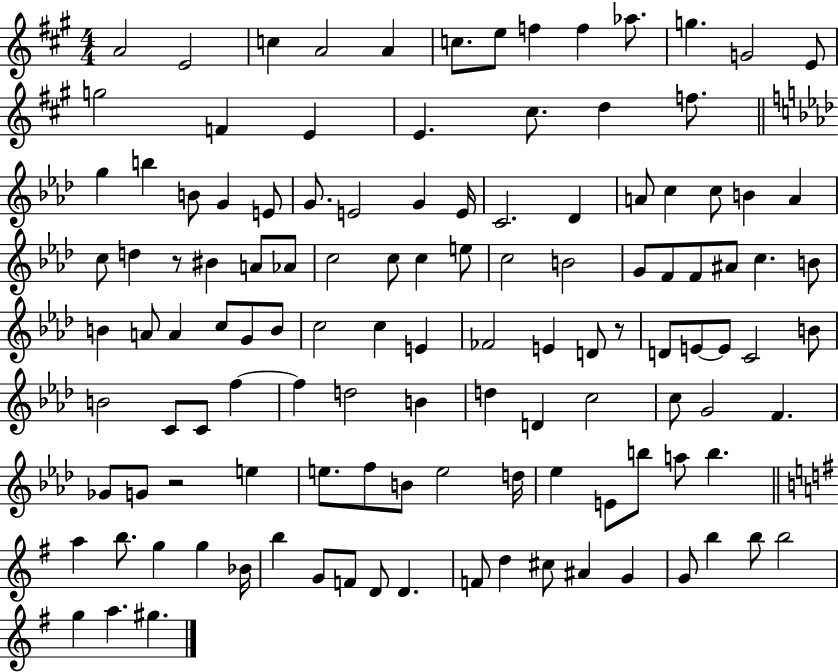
A4/h E4/h C5/q A4/h A4/q C5/e. E5/e F5/q F5/q Ab5/e. G5/q. G4/h E4/e G5/h F4/q E4/q E4/q. C#5/e. D5/q F5/e. G5/q B5/q B4/e G4/q E4/e G4/e. E4/h G4/q E4/s C4/h. Db4/q A4/e C5/q C5/e B4/q A4/q C5/e D5/q R/e B#4/q A4/e Ab4/e C5/h C5/e C5/q E5/e C5/h B4/h G4/e F4/e F4/e A#4/e C5/q. B4/e B4/q A4/e A4/q C5/e G4/e B4/e C5/h C5/q E4/q Fb4/h E4/q D4/e R/e D4/e E4/e E4/e C4/h B4/e B4/h C4/e C4/e F5/q F5/q D5/h B4/q D5/q D4/q C5/h C5/e G4/h F4/q. Gb4/e G4/e R/h E5/q E5/e. F5/e B4/e E5/h D5/s Eb5/q E4/e B5/e A5/e B5/q. A5/q B5/e. G5/q G5/q Bb4/s B5/q G4/e F4/e D4/e D4/q. F4/e D5/q C#5/e A#4/q G4/q G4/e B5/q B5/e B5/h G5/q A5/q. G#5/q.